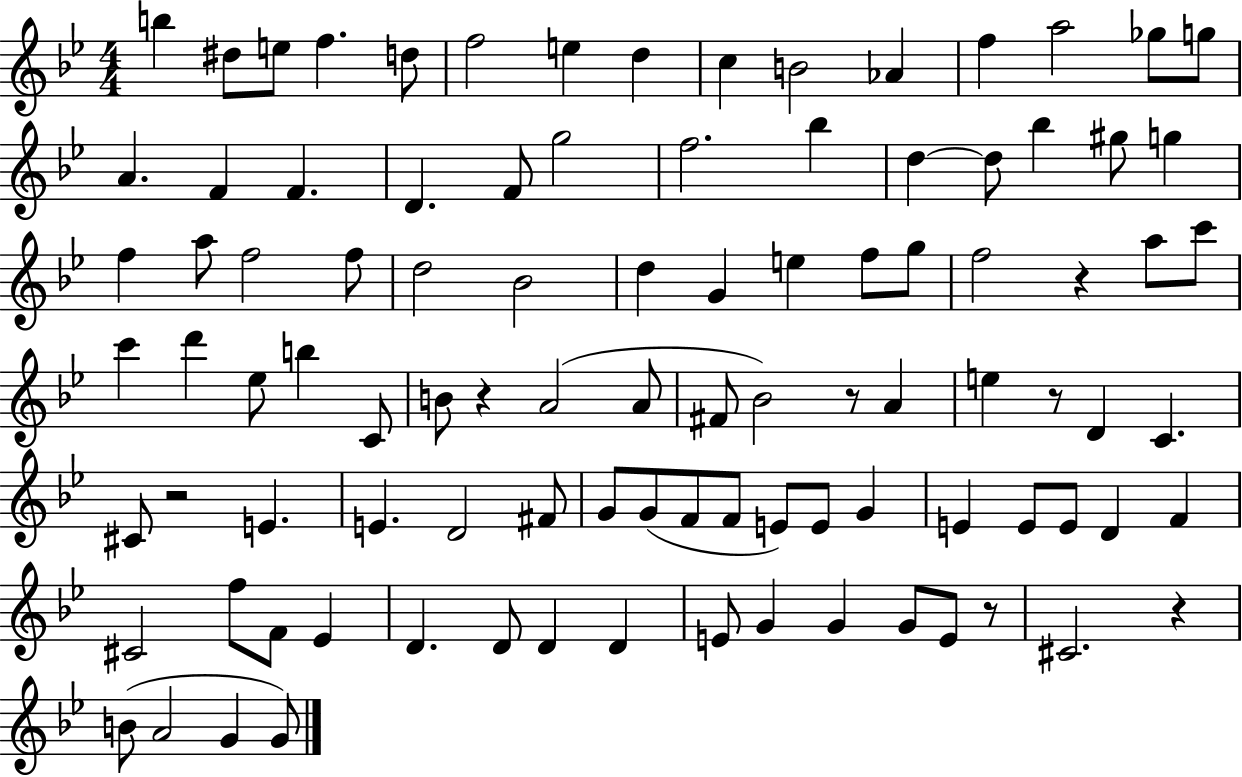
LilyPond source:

{
  \clef treble
  \numericTimeSignature
  \time 4/4
  \key bes \major
  b''4 dis''8 e''8 f''4. d''8 | f''2 e''4 d''4 | c''4 b'2 aes'4 | f''4 a''2 ges''8 g''8 | \break a'4. f'4 f'4. | d'4. f'8 g''2 | f''2. bes''4 | d''4~ d''8 bes''4 gis''8 g''4 | \break f''4 a''8 f''2 f''8 | d''2 bes'2 | d''4 g'4 e''4 f''8 g''8 | f''2 r4 a''8 c'''8 | \break c'''4 d'''4 ees''8 b''4 c'8 | b'8 r4 a'2( a'8 | fis'8 bes'2) r8 a'4 | e''4 r8 d'4 c'4. | \break cis'8 r2 e'4. | e'4. d'2 fis'8 | g'8 g'8( f'8 f'8 e'8) e'8 g'4 | e'4 e'8 e'8 d'4 f'4 | \break cis'2 f''8 f'8 ees'4 | d'4. d'8 d'4 d'4 | e'8 g'4 g'4 g'8 e'8 r8 | cis'2. r4 | \break b'8( a'2 g'4 g'8) | \bar "|."
}